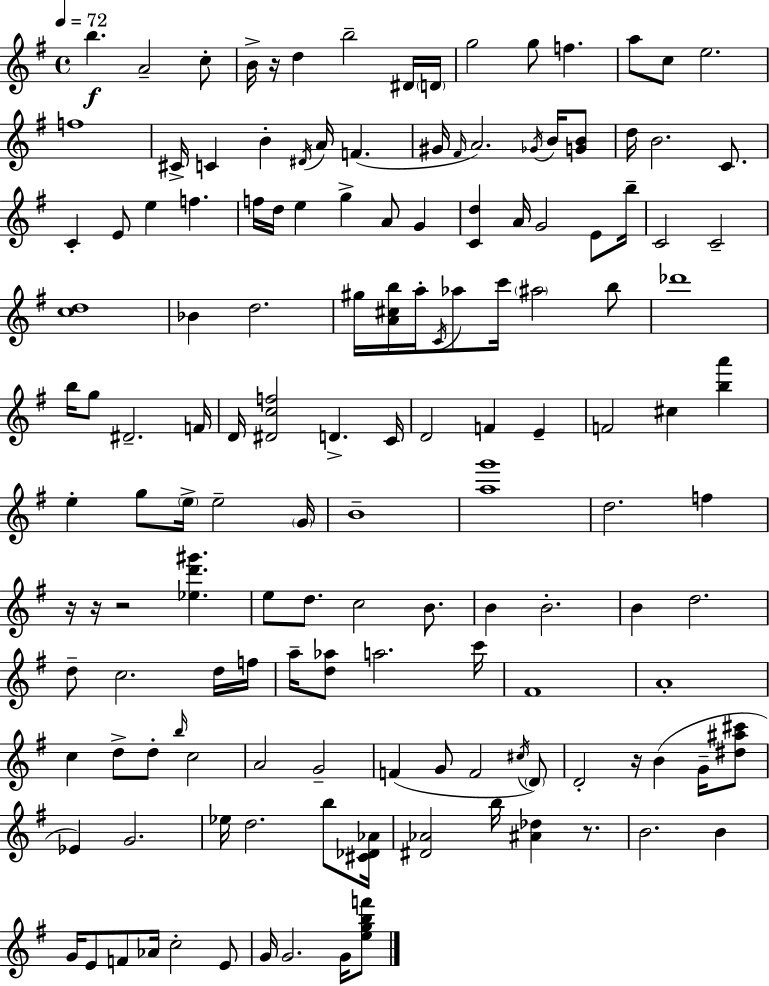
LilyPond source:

{
  \clef treble
  \time 4/4
  \defaultTimeSignature
  \key e \minor
  \tempo 4 = 72
  b''4.\f a'2-- c''8-. | b'16-> r16 d''4 b''2-- dis'16 \parenthesize d'16 | g''2 g''8 f''4. | a''8 c''8 e''2. | \break f''1 | cis'16-> c'4 b'4-. \acciaccatura { dis'16 } a'16 f'4.( | gis'16 \grace { fis'16 }) a'2. \acciaccatura { ges'16 } b'16 <g' b'>8 | d''16 b'2. c'8. | \break c'4-. e'8 e''4 f''4. | f''16 d''16 e''4 g''4-> a'8 g'4 | <c' d''>4 a'16 g'2 e'8 b''16-- | c'2 c'2-- | \break <c'' d''>1 | bes'4 d''2. | gis''16 <a' cis'' b''>16 a''16-. \acciaccatura { c'16 } aes''8 c'''16 \parenthesize ais''2 b''8 | des'''1 | \break b''16 g''8 dis'2.-- f'16 | d'16 <dis' c'' f''>2 d'4.-> c'16 | d'2 f'4 e'4-- | f'2 cis''4 <b'' a'''>4 | \break e''4-. g''8 \parenthesize e''16-> e''2-- \parenthesize g'16 | b'1-- | <a'' g'''>1 | d''2. f''4 | \break r16 r16 r2 <ees'' d''' gis'''>4. | e''8 d''8. c''2 b'8. | b'4 b'2.-. | b'4 d''2. | \break d''8-- c''2. d''16 f''16 | a''16-- <d'' aes''>8 a''2. c'''16 | fis'1 | a'1-. | \break c''4 d''8-> d''8-. \grace { b''16 } c''2 | a'2 g'2-- | f'4( g'8 f'2 \acciaccatura { cis''16 }) \parenthesize d'8 | d'2-. r16 b'4( g'16-- <dis'' ais'' cis'''>8 | \break ees'4) g'2. | ees''16 d''2. b''8 <cis' des' aes'>16 | <dis' aes'>2 b''16 <ais' des''>4 r8. | b'2. b'4 | \break g'16 e'8 f'8 aes'16 c''2-. e'8 | g'16 g'2. g'16 <e'' g'' b'' f'''>8 | \bar "|."
}